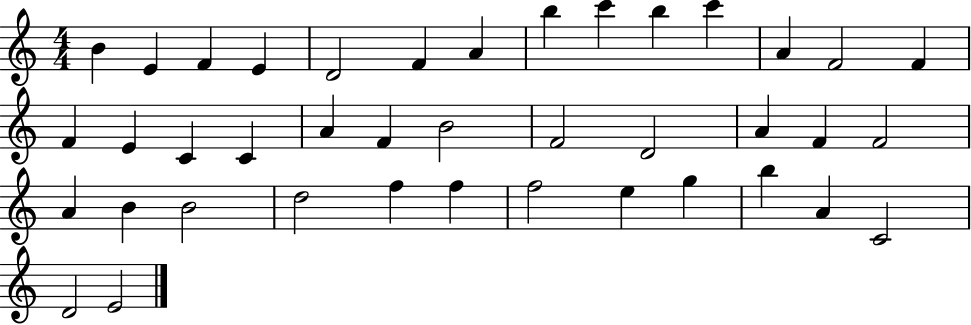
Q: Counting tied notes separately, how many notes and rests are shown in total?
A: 40